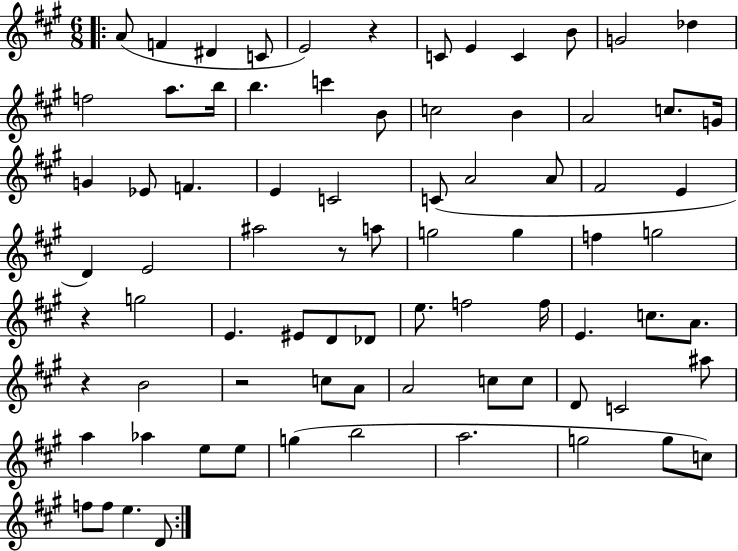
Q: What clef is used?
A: treble